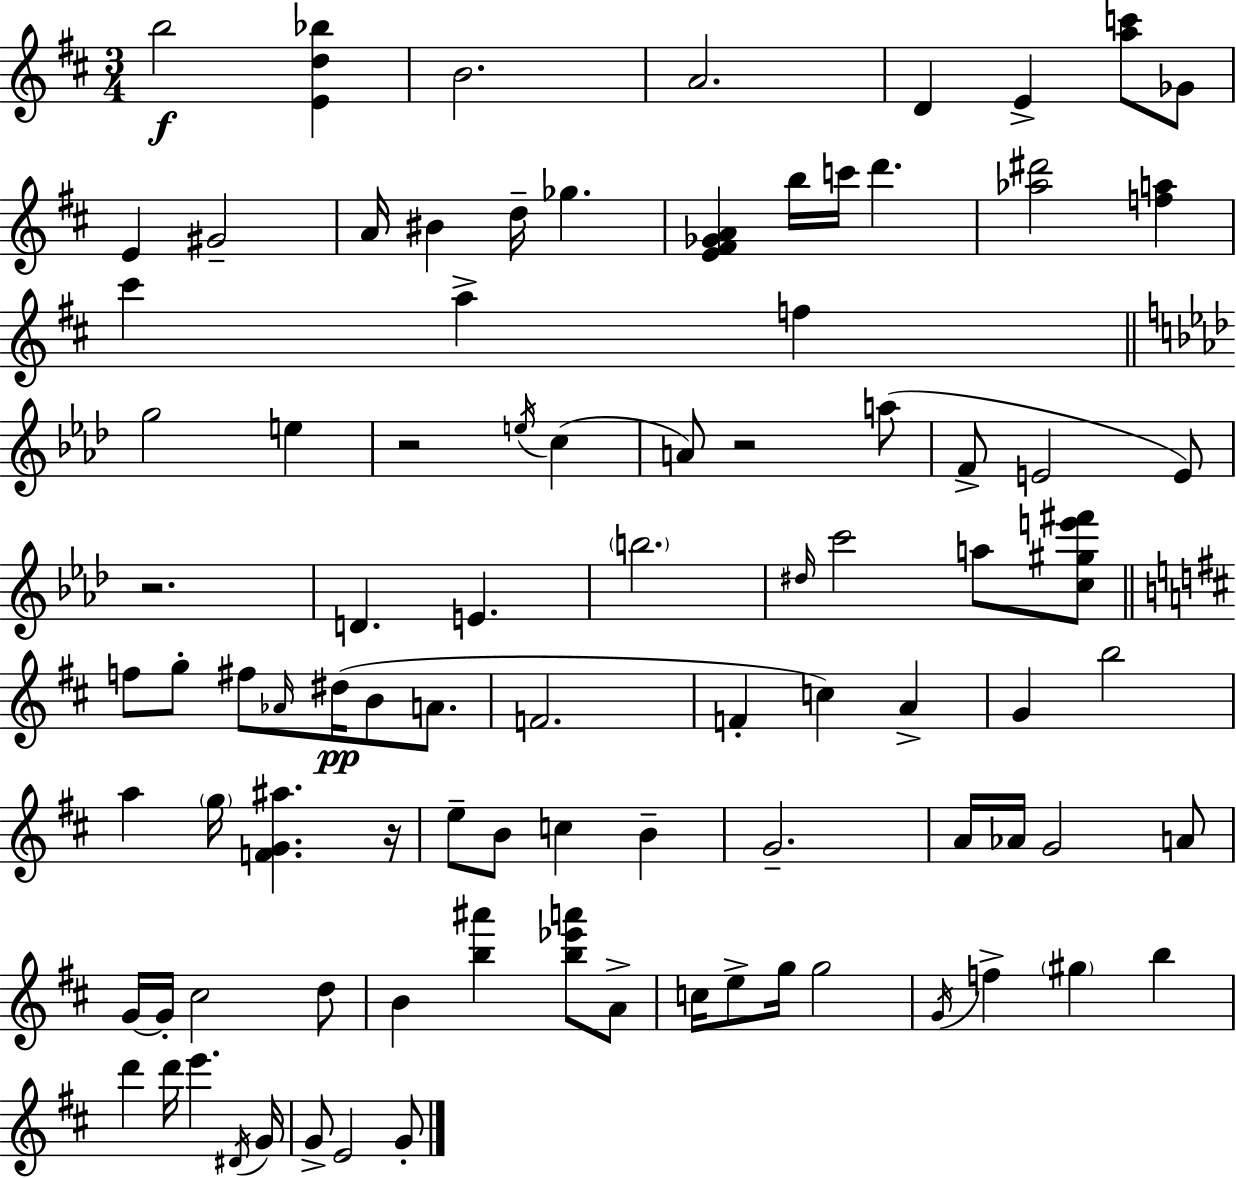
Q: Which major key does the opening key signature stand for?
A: D major